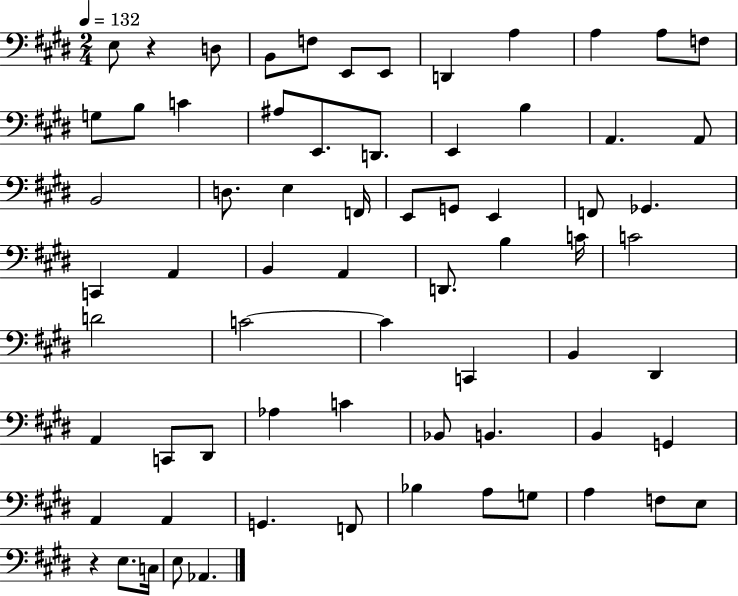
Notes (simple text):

E3/e R/q D3/e B2/e F3/e E2/e E2/e D2/q A3/q A3/q A3/e F3/e G3/e B3/e C4/q A#3/e E2/e. D2/e. E2/q B3/q A2/q. A2/e B2/h D3/e. E3/q F2/s E2/e G2/e E2/q F2/e Gb2/q. C2/q A2/q B2/q A2/q D2/e. B3/q C4/s C4/h D4/h C4/h C4/q C2/q B2/q D#2/q A2/q C2/e D#2/e Ab3/q C4/q Bb2/e B2/q. B2/q G2/q A2/q A2/q G2/q. F2/e Bb3/q A3/e G3/e A3/q F3/e E3/e R/q E3/e. C3/s E3/e Ab2/q.